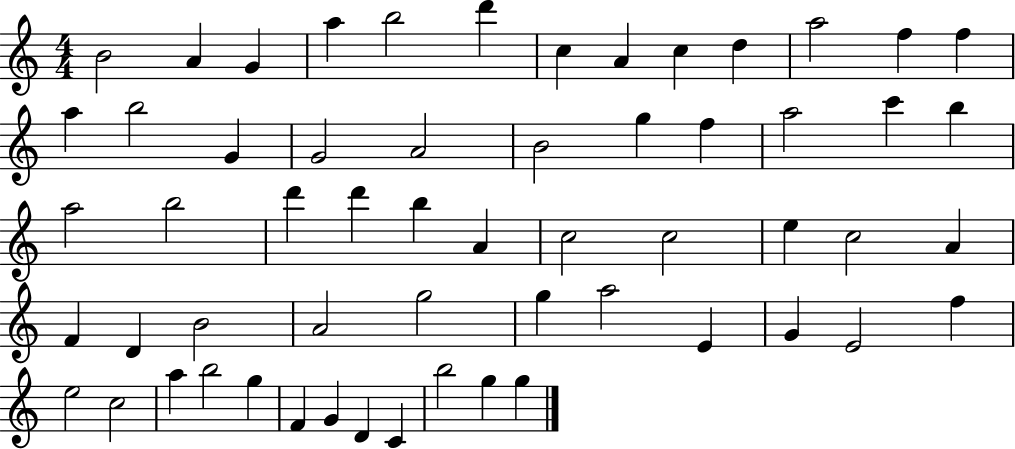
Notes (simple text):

B4/h A4/q G4/q A5/q B5/h D6/q C5/q A4/q C5/q D5/q A5/h F5/q F5/q A5/q B5/h G4/q G4/h A4/h B4/h G5/q F5/q A5/h C6/q B5/q A5/h B5/h D6/q D6/q B5/q A4/q C5/h C5/h E5/q C5/h A4/q F4/q D4/q B4/h A4/h G5/h G5/q A5/h E4/q G4/q E4/h F5/q E5/h C5/h A5/q B5/h G5/q F4/q G4/q D4/q C4/q B5/h G5/q G5/q